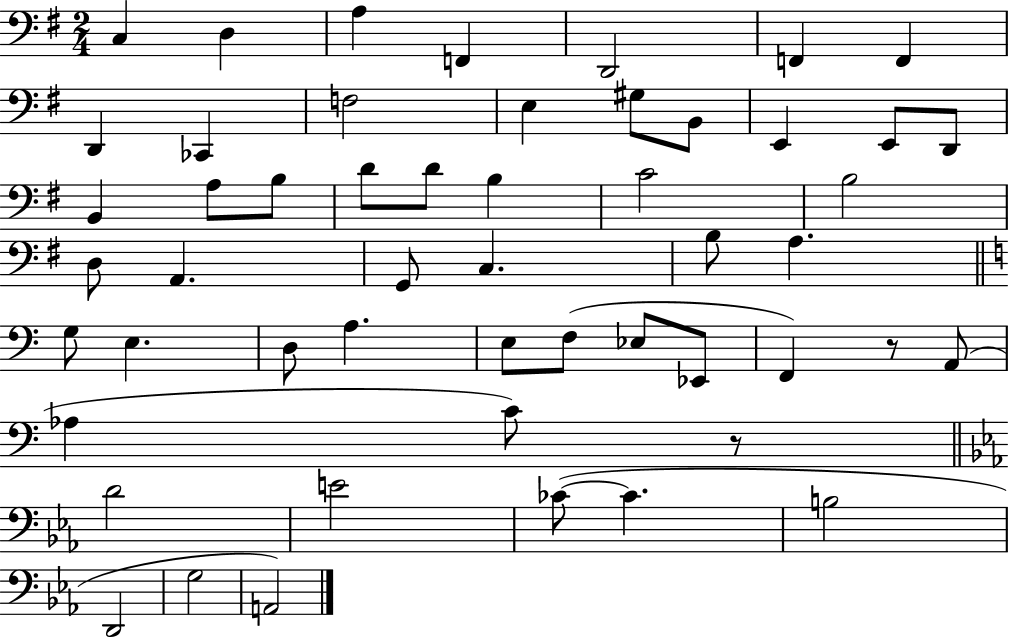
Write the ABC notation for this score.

X:1
T:
M:2/4
L:1/8
K:G clef=bass
C,2 D,2 | A,2 =F,,2 | D,,4 | =F,,2 =F,,2 |
D,,2 _C,,2 | =F,4 | E,2 ^G, B,, | E,,2 E,, D,, |
B,,2 A, B, | D D B,2 | C4 | B,4 |
D, A,,3 | G,, C,3 | B, A,3 ||
K:Am clef=bass
G, E,3 | D, A,3 | E, (F, _E, _E,, | F,,2) z (A,, |
_A,2 C) z ||
K:Cm clef=bass
D4 | =E4 | (_C- _C3 | =B,4 |
D,,4 | G,4 | =A,,4) |]